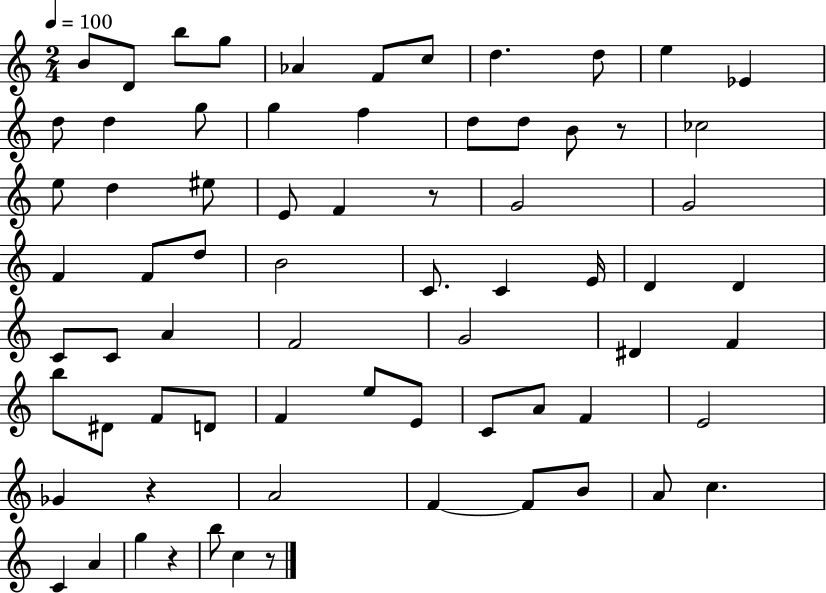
B4/e D4/e B5/e G5/e Ab4/q F4/e C5/e D5/q. D5/e E5/q Eb4/q D5/e D5/q G5/e G5/q F5/q D5/e D5/e B4/e R/e Cb5/h E5/e D5/q E#5/e E4/e F4/q R/e G4/h G4/h F4/q F4/e D5/e B4/h C4/e. C4/q E4/s D4/q D4/q C4/e C4/e A4/q F4/h G4/h D#4/q F4/q B5/e D#4/e F4/e D4/e F4/q E5/e E4/e C4/e A4/e F4/q E4/h Gb4/q R/q A4/h F4/q F4/e B4/e A4/e C5/q. C4/q A4/q G5/q R/q B5/e C5/q R/e